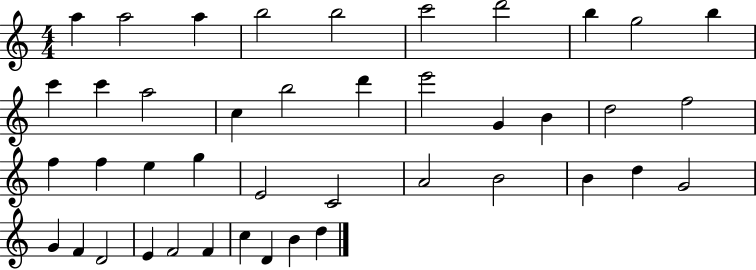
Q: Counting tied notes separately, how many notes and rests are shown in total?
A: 42